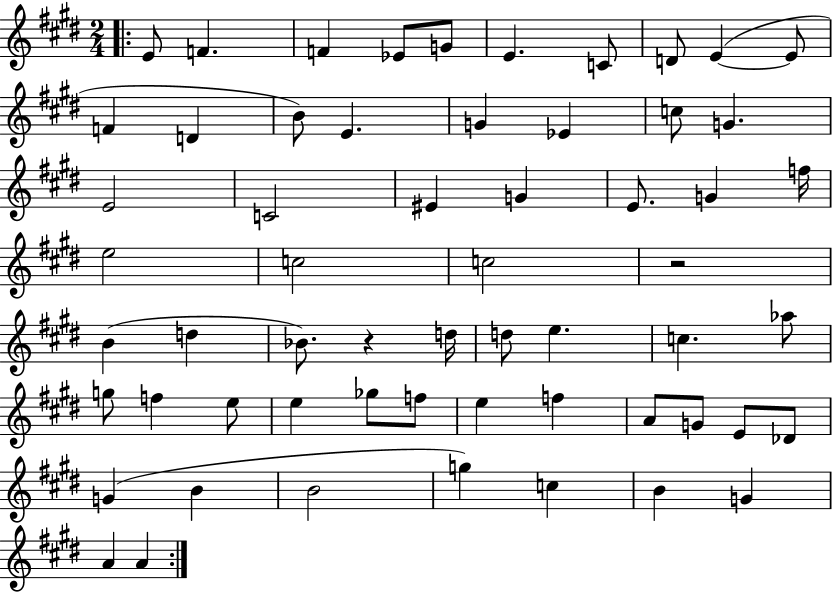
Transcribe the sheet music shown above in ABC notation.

X:1
T:
M:2/4
L:1/8
K:E
|: E =F3 | =F2 _E =G | E3 =C | =D (E2- E |
=F2 =D2 | B) E3 | =G2 _E2 | =c =G3 |
E4 | =C4 | ^E2 =G2 | E3/2 =G2 =f/2 |
e4 | =c4 | =c4 | z4 |
(B2 =d2 | _B3/2) z2 =d/2 | =d e3 | =c3 _a |
=g =f2 e | e2 _g =f | e2 =f2 | A =G E _D |
(=G2 B2 | B4 | =g2) =c2 | B2 =G2 |
A2 A2 :|